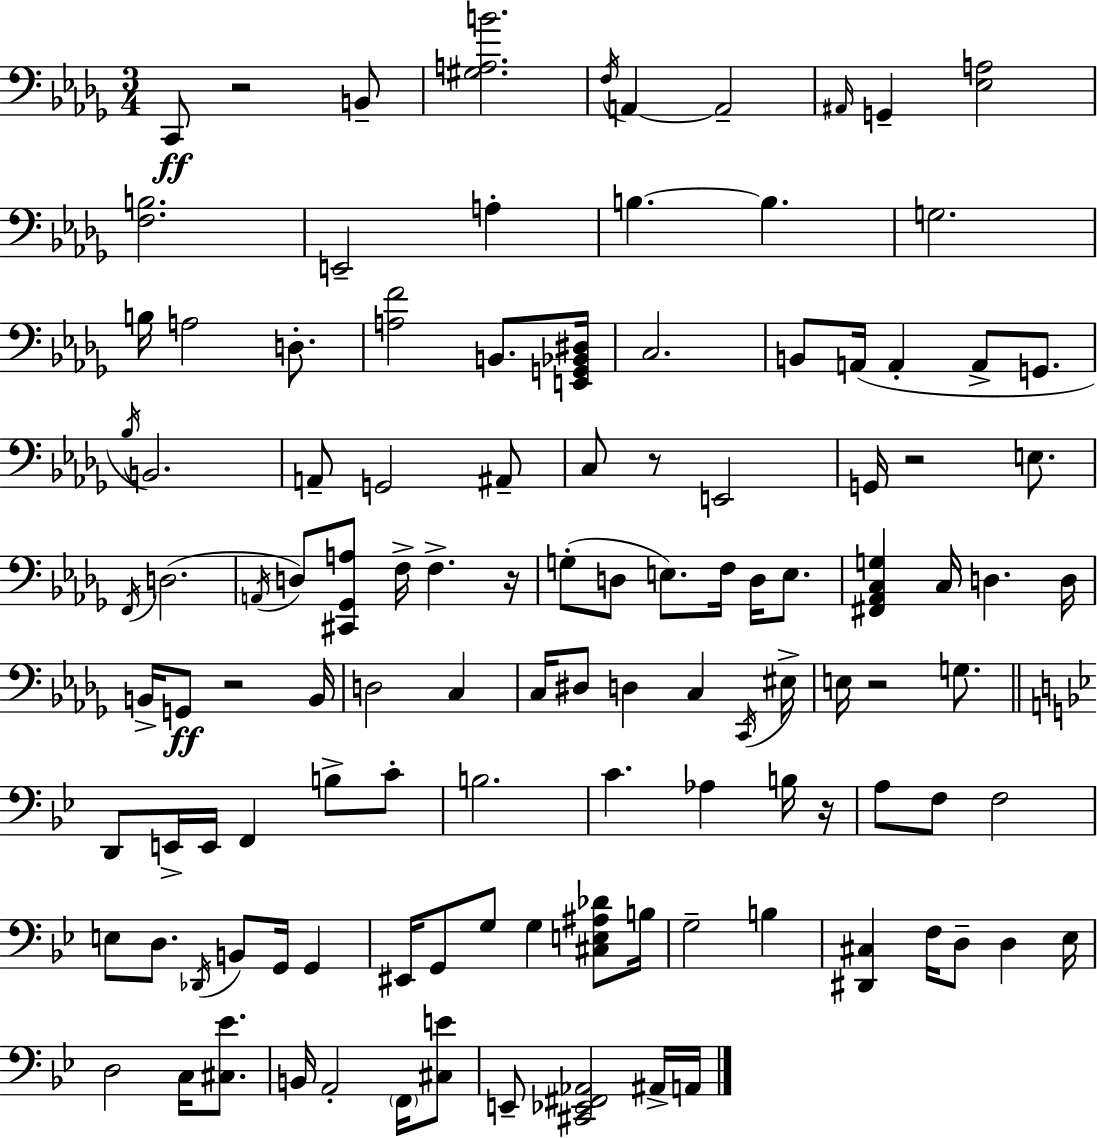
C2/e R/h B2/e [G#3,A3,B4]/h. {F3/s} A2/q A2/h {A#2/s} G2/q [Eb3,A3]/h [F3,B3]/h. E2/h A3/q B3/q. B3/q. G3/h. B3/s A3/h D3/e. [A3,F4]/h B2/e. [E2,G2,Bb2,D#3]/s C3/h. B2/e A2/s A2/q A2/e G2/e. {Bb3/s} B2/h. A2/e G2/h A#2/e C3/e R/e E2/h G2/s R/h E3/e. {F2/s} D3/h. {A2/s} D3/e [C#2,Gb2,A3]/e F3/s F3/q. R/s G3/e D3/e E3/e. F3/s D3/s E3/e. [F#2,Ab2,C3,G3]/q C3/s D3/q. D3/s B2/s G2/e R/h B2/s D3/h C3/q C3/s D#3/e D3/q C3/q {C2/s} E#3/s E3/s R/h G3/e. D2/e E2/s E2/s F2/q B3/e C4/e B3/h. C4/q. Ab3/q B3/s R/s A3/e F3/e F3/h E3/e D3/e. {Db2/s} B2/e G2/s G2/q E#2/s G2/e G3/e G3/q [C#3,E3,A#3,Db4]/e B3/s G3/h B3/q [D#2,C#3]/q F3/s D3/e D3/q Eb3/s D3/h C3/s [C#3,Eb4]/e. B2/s A2/h F2/s [C#3,E4]/e E2/e [C#2,Eb2,F#2,Ab2]/h A#2/s A2/s